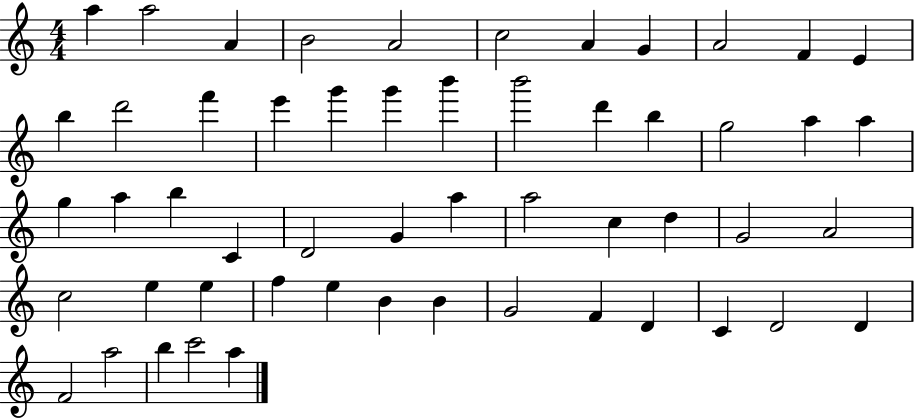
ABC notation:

X:1
T:
M:4/4
L:1/8
K:C
a2 a4 A2 | B4 A4 | c4 A2 G2 | A4 F2 E2 |
b2 d'4 f'2 | e'2 g'2 g'2 b'2 | b'4 d'2 b2 | g4 a2 a2 |
g2 a2 b2 C2 | D4 G2 a2 | a4 c2 d2 | G4 A4 |
c4 e2 e2 | f2 e2 B2 B2 | G4 F2 D2 | C2 D4 D2 |
F4 a4 | b2 c'4 a2 |]